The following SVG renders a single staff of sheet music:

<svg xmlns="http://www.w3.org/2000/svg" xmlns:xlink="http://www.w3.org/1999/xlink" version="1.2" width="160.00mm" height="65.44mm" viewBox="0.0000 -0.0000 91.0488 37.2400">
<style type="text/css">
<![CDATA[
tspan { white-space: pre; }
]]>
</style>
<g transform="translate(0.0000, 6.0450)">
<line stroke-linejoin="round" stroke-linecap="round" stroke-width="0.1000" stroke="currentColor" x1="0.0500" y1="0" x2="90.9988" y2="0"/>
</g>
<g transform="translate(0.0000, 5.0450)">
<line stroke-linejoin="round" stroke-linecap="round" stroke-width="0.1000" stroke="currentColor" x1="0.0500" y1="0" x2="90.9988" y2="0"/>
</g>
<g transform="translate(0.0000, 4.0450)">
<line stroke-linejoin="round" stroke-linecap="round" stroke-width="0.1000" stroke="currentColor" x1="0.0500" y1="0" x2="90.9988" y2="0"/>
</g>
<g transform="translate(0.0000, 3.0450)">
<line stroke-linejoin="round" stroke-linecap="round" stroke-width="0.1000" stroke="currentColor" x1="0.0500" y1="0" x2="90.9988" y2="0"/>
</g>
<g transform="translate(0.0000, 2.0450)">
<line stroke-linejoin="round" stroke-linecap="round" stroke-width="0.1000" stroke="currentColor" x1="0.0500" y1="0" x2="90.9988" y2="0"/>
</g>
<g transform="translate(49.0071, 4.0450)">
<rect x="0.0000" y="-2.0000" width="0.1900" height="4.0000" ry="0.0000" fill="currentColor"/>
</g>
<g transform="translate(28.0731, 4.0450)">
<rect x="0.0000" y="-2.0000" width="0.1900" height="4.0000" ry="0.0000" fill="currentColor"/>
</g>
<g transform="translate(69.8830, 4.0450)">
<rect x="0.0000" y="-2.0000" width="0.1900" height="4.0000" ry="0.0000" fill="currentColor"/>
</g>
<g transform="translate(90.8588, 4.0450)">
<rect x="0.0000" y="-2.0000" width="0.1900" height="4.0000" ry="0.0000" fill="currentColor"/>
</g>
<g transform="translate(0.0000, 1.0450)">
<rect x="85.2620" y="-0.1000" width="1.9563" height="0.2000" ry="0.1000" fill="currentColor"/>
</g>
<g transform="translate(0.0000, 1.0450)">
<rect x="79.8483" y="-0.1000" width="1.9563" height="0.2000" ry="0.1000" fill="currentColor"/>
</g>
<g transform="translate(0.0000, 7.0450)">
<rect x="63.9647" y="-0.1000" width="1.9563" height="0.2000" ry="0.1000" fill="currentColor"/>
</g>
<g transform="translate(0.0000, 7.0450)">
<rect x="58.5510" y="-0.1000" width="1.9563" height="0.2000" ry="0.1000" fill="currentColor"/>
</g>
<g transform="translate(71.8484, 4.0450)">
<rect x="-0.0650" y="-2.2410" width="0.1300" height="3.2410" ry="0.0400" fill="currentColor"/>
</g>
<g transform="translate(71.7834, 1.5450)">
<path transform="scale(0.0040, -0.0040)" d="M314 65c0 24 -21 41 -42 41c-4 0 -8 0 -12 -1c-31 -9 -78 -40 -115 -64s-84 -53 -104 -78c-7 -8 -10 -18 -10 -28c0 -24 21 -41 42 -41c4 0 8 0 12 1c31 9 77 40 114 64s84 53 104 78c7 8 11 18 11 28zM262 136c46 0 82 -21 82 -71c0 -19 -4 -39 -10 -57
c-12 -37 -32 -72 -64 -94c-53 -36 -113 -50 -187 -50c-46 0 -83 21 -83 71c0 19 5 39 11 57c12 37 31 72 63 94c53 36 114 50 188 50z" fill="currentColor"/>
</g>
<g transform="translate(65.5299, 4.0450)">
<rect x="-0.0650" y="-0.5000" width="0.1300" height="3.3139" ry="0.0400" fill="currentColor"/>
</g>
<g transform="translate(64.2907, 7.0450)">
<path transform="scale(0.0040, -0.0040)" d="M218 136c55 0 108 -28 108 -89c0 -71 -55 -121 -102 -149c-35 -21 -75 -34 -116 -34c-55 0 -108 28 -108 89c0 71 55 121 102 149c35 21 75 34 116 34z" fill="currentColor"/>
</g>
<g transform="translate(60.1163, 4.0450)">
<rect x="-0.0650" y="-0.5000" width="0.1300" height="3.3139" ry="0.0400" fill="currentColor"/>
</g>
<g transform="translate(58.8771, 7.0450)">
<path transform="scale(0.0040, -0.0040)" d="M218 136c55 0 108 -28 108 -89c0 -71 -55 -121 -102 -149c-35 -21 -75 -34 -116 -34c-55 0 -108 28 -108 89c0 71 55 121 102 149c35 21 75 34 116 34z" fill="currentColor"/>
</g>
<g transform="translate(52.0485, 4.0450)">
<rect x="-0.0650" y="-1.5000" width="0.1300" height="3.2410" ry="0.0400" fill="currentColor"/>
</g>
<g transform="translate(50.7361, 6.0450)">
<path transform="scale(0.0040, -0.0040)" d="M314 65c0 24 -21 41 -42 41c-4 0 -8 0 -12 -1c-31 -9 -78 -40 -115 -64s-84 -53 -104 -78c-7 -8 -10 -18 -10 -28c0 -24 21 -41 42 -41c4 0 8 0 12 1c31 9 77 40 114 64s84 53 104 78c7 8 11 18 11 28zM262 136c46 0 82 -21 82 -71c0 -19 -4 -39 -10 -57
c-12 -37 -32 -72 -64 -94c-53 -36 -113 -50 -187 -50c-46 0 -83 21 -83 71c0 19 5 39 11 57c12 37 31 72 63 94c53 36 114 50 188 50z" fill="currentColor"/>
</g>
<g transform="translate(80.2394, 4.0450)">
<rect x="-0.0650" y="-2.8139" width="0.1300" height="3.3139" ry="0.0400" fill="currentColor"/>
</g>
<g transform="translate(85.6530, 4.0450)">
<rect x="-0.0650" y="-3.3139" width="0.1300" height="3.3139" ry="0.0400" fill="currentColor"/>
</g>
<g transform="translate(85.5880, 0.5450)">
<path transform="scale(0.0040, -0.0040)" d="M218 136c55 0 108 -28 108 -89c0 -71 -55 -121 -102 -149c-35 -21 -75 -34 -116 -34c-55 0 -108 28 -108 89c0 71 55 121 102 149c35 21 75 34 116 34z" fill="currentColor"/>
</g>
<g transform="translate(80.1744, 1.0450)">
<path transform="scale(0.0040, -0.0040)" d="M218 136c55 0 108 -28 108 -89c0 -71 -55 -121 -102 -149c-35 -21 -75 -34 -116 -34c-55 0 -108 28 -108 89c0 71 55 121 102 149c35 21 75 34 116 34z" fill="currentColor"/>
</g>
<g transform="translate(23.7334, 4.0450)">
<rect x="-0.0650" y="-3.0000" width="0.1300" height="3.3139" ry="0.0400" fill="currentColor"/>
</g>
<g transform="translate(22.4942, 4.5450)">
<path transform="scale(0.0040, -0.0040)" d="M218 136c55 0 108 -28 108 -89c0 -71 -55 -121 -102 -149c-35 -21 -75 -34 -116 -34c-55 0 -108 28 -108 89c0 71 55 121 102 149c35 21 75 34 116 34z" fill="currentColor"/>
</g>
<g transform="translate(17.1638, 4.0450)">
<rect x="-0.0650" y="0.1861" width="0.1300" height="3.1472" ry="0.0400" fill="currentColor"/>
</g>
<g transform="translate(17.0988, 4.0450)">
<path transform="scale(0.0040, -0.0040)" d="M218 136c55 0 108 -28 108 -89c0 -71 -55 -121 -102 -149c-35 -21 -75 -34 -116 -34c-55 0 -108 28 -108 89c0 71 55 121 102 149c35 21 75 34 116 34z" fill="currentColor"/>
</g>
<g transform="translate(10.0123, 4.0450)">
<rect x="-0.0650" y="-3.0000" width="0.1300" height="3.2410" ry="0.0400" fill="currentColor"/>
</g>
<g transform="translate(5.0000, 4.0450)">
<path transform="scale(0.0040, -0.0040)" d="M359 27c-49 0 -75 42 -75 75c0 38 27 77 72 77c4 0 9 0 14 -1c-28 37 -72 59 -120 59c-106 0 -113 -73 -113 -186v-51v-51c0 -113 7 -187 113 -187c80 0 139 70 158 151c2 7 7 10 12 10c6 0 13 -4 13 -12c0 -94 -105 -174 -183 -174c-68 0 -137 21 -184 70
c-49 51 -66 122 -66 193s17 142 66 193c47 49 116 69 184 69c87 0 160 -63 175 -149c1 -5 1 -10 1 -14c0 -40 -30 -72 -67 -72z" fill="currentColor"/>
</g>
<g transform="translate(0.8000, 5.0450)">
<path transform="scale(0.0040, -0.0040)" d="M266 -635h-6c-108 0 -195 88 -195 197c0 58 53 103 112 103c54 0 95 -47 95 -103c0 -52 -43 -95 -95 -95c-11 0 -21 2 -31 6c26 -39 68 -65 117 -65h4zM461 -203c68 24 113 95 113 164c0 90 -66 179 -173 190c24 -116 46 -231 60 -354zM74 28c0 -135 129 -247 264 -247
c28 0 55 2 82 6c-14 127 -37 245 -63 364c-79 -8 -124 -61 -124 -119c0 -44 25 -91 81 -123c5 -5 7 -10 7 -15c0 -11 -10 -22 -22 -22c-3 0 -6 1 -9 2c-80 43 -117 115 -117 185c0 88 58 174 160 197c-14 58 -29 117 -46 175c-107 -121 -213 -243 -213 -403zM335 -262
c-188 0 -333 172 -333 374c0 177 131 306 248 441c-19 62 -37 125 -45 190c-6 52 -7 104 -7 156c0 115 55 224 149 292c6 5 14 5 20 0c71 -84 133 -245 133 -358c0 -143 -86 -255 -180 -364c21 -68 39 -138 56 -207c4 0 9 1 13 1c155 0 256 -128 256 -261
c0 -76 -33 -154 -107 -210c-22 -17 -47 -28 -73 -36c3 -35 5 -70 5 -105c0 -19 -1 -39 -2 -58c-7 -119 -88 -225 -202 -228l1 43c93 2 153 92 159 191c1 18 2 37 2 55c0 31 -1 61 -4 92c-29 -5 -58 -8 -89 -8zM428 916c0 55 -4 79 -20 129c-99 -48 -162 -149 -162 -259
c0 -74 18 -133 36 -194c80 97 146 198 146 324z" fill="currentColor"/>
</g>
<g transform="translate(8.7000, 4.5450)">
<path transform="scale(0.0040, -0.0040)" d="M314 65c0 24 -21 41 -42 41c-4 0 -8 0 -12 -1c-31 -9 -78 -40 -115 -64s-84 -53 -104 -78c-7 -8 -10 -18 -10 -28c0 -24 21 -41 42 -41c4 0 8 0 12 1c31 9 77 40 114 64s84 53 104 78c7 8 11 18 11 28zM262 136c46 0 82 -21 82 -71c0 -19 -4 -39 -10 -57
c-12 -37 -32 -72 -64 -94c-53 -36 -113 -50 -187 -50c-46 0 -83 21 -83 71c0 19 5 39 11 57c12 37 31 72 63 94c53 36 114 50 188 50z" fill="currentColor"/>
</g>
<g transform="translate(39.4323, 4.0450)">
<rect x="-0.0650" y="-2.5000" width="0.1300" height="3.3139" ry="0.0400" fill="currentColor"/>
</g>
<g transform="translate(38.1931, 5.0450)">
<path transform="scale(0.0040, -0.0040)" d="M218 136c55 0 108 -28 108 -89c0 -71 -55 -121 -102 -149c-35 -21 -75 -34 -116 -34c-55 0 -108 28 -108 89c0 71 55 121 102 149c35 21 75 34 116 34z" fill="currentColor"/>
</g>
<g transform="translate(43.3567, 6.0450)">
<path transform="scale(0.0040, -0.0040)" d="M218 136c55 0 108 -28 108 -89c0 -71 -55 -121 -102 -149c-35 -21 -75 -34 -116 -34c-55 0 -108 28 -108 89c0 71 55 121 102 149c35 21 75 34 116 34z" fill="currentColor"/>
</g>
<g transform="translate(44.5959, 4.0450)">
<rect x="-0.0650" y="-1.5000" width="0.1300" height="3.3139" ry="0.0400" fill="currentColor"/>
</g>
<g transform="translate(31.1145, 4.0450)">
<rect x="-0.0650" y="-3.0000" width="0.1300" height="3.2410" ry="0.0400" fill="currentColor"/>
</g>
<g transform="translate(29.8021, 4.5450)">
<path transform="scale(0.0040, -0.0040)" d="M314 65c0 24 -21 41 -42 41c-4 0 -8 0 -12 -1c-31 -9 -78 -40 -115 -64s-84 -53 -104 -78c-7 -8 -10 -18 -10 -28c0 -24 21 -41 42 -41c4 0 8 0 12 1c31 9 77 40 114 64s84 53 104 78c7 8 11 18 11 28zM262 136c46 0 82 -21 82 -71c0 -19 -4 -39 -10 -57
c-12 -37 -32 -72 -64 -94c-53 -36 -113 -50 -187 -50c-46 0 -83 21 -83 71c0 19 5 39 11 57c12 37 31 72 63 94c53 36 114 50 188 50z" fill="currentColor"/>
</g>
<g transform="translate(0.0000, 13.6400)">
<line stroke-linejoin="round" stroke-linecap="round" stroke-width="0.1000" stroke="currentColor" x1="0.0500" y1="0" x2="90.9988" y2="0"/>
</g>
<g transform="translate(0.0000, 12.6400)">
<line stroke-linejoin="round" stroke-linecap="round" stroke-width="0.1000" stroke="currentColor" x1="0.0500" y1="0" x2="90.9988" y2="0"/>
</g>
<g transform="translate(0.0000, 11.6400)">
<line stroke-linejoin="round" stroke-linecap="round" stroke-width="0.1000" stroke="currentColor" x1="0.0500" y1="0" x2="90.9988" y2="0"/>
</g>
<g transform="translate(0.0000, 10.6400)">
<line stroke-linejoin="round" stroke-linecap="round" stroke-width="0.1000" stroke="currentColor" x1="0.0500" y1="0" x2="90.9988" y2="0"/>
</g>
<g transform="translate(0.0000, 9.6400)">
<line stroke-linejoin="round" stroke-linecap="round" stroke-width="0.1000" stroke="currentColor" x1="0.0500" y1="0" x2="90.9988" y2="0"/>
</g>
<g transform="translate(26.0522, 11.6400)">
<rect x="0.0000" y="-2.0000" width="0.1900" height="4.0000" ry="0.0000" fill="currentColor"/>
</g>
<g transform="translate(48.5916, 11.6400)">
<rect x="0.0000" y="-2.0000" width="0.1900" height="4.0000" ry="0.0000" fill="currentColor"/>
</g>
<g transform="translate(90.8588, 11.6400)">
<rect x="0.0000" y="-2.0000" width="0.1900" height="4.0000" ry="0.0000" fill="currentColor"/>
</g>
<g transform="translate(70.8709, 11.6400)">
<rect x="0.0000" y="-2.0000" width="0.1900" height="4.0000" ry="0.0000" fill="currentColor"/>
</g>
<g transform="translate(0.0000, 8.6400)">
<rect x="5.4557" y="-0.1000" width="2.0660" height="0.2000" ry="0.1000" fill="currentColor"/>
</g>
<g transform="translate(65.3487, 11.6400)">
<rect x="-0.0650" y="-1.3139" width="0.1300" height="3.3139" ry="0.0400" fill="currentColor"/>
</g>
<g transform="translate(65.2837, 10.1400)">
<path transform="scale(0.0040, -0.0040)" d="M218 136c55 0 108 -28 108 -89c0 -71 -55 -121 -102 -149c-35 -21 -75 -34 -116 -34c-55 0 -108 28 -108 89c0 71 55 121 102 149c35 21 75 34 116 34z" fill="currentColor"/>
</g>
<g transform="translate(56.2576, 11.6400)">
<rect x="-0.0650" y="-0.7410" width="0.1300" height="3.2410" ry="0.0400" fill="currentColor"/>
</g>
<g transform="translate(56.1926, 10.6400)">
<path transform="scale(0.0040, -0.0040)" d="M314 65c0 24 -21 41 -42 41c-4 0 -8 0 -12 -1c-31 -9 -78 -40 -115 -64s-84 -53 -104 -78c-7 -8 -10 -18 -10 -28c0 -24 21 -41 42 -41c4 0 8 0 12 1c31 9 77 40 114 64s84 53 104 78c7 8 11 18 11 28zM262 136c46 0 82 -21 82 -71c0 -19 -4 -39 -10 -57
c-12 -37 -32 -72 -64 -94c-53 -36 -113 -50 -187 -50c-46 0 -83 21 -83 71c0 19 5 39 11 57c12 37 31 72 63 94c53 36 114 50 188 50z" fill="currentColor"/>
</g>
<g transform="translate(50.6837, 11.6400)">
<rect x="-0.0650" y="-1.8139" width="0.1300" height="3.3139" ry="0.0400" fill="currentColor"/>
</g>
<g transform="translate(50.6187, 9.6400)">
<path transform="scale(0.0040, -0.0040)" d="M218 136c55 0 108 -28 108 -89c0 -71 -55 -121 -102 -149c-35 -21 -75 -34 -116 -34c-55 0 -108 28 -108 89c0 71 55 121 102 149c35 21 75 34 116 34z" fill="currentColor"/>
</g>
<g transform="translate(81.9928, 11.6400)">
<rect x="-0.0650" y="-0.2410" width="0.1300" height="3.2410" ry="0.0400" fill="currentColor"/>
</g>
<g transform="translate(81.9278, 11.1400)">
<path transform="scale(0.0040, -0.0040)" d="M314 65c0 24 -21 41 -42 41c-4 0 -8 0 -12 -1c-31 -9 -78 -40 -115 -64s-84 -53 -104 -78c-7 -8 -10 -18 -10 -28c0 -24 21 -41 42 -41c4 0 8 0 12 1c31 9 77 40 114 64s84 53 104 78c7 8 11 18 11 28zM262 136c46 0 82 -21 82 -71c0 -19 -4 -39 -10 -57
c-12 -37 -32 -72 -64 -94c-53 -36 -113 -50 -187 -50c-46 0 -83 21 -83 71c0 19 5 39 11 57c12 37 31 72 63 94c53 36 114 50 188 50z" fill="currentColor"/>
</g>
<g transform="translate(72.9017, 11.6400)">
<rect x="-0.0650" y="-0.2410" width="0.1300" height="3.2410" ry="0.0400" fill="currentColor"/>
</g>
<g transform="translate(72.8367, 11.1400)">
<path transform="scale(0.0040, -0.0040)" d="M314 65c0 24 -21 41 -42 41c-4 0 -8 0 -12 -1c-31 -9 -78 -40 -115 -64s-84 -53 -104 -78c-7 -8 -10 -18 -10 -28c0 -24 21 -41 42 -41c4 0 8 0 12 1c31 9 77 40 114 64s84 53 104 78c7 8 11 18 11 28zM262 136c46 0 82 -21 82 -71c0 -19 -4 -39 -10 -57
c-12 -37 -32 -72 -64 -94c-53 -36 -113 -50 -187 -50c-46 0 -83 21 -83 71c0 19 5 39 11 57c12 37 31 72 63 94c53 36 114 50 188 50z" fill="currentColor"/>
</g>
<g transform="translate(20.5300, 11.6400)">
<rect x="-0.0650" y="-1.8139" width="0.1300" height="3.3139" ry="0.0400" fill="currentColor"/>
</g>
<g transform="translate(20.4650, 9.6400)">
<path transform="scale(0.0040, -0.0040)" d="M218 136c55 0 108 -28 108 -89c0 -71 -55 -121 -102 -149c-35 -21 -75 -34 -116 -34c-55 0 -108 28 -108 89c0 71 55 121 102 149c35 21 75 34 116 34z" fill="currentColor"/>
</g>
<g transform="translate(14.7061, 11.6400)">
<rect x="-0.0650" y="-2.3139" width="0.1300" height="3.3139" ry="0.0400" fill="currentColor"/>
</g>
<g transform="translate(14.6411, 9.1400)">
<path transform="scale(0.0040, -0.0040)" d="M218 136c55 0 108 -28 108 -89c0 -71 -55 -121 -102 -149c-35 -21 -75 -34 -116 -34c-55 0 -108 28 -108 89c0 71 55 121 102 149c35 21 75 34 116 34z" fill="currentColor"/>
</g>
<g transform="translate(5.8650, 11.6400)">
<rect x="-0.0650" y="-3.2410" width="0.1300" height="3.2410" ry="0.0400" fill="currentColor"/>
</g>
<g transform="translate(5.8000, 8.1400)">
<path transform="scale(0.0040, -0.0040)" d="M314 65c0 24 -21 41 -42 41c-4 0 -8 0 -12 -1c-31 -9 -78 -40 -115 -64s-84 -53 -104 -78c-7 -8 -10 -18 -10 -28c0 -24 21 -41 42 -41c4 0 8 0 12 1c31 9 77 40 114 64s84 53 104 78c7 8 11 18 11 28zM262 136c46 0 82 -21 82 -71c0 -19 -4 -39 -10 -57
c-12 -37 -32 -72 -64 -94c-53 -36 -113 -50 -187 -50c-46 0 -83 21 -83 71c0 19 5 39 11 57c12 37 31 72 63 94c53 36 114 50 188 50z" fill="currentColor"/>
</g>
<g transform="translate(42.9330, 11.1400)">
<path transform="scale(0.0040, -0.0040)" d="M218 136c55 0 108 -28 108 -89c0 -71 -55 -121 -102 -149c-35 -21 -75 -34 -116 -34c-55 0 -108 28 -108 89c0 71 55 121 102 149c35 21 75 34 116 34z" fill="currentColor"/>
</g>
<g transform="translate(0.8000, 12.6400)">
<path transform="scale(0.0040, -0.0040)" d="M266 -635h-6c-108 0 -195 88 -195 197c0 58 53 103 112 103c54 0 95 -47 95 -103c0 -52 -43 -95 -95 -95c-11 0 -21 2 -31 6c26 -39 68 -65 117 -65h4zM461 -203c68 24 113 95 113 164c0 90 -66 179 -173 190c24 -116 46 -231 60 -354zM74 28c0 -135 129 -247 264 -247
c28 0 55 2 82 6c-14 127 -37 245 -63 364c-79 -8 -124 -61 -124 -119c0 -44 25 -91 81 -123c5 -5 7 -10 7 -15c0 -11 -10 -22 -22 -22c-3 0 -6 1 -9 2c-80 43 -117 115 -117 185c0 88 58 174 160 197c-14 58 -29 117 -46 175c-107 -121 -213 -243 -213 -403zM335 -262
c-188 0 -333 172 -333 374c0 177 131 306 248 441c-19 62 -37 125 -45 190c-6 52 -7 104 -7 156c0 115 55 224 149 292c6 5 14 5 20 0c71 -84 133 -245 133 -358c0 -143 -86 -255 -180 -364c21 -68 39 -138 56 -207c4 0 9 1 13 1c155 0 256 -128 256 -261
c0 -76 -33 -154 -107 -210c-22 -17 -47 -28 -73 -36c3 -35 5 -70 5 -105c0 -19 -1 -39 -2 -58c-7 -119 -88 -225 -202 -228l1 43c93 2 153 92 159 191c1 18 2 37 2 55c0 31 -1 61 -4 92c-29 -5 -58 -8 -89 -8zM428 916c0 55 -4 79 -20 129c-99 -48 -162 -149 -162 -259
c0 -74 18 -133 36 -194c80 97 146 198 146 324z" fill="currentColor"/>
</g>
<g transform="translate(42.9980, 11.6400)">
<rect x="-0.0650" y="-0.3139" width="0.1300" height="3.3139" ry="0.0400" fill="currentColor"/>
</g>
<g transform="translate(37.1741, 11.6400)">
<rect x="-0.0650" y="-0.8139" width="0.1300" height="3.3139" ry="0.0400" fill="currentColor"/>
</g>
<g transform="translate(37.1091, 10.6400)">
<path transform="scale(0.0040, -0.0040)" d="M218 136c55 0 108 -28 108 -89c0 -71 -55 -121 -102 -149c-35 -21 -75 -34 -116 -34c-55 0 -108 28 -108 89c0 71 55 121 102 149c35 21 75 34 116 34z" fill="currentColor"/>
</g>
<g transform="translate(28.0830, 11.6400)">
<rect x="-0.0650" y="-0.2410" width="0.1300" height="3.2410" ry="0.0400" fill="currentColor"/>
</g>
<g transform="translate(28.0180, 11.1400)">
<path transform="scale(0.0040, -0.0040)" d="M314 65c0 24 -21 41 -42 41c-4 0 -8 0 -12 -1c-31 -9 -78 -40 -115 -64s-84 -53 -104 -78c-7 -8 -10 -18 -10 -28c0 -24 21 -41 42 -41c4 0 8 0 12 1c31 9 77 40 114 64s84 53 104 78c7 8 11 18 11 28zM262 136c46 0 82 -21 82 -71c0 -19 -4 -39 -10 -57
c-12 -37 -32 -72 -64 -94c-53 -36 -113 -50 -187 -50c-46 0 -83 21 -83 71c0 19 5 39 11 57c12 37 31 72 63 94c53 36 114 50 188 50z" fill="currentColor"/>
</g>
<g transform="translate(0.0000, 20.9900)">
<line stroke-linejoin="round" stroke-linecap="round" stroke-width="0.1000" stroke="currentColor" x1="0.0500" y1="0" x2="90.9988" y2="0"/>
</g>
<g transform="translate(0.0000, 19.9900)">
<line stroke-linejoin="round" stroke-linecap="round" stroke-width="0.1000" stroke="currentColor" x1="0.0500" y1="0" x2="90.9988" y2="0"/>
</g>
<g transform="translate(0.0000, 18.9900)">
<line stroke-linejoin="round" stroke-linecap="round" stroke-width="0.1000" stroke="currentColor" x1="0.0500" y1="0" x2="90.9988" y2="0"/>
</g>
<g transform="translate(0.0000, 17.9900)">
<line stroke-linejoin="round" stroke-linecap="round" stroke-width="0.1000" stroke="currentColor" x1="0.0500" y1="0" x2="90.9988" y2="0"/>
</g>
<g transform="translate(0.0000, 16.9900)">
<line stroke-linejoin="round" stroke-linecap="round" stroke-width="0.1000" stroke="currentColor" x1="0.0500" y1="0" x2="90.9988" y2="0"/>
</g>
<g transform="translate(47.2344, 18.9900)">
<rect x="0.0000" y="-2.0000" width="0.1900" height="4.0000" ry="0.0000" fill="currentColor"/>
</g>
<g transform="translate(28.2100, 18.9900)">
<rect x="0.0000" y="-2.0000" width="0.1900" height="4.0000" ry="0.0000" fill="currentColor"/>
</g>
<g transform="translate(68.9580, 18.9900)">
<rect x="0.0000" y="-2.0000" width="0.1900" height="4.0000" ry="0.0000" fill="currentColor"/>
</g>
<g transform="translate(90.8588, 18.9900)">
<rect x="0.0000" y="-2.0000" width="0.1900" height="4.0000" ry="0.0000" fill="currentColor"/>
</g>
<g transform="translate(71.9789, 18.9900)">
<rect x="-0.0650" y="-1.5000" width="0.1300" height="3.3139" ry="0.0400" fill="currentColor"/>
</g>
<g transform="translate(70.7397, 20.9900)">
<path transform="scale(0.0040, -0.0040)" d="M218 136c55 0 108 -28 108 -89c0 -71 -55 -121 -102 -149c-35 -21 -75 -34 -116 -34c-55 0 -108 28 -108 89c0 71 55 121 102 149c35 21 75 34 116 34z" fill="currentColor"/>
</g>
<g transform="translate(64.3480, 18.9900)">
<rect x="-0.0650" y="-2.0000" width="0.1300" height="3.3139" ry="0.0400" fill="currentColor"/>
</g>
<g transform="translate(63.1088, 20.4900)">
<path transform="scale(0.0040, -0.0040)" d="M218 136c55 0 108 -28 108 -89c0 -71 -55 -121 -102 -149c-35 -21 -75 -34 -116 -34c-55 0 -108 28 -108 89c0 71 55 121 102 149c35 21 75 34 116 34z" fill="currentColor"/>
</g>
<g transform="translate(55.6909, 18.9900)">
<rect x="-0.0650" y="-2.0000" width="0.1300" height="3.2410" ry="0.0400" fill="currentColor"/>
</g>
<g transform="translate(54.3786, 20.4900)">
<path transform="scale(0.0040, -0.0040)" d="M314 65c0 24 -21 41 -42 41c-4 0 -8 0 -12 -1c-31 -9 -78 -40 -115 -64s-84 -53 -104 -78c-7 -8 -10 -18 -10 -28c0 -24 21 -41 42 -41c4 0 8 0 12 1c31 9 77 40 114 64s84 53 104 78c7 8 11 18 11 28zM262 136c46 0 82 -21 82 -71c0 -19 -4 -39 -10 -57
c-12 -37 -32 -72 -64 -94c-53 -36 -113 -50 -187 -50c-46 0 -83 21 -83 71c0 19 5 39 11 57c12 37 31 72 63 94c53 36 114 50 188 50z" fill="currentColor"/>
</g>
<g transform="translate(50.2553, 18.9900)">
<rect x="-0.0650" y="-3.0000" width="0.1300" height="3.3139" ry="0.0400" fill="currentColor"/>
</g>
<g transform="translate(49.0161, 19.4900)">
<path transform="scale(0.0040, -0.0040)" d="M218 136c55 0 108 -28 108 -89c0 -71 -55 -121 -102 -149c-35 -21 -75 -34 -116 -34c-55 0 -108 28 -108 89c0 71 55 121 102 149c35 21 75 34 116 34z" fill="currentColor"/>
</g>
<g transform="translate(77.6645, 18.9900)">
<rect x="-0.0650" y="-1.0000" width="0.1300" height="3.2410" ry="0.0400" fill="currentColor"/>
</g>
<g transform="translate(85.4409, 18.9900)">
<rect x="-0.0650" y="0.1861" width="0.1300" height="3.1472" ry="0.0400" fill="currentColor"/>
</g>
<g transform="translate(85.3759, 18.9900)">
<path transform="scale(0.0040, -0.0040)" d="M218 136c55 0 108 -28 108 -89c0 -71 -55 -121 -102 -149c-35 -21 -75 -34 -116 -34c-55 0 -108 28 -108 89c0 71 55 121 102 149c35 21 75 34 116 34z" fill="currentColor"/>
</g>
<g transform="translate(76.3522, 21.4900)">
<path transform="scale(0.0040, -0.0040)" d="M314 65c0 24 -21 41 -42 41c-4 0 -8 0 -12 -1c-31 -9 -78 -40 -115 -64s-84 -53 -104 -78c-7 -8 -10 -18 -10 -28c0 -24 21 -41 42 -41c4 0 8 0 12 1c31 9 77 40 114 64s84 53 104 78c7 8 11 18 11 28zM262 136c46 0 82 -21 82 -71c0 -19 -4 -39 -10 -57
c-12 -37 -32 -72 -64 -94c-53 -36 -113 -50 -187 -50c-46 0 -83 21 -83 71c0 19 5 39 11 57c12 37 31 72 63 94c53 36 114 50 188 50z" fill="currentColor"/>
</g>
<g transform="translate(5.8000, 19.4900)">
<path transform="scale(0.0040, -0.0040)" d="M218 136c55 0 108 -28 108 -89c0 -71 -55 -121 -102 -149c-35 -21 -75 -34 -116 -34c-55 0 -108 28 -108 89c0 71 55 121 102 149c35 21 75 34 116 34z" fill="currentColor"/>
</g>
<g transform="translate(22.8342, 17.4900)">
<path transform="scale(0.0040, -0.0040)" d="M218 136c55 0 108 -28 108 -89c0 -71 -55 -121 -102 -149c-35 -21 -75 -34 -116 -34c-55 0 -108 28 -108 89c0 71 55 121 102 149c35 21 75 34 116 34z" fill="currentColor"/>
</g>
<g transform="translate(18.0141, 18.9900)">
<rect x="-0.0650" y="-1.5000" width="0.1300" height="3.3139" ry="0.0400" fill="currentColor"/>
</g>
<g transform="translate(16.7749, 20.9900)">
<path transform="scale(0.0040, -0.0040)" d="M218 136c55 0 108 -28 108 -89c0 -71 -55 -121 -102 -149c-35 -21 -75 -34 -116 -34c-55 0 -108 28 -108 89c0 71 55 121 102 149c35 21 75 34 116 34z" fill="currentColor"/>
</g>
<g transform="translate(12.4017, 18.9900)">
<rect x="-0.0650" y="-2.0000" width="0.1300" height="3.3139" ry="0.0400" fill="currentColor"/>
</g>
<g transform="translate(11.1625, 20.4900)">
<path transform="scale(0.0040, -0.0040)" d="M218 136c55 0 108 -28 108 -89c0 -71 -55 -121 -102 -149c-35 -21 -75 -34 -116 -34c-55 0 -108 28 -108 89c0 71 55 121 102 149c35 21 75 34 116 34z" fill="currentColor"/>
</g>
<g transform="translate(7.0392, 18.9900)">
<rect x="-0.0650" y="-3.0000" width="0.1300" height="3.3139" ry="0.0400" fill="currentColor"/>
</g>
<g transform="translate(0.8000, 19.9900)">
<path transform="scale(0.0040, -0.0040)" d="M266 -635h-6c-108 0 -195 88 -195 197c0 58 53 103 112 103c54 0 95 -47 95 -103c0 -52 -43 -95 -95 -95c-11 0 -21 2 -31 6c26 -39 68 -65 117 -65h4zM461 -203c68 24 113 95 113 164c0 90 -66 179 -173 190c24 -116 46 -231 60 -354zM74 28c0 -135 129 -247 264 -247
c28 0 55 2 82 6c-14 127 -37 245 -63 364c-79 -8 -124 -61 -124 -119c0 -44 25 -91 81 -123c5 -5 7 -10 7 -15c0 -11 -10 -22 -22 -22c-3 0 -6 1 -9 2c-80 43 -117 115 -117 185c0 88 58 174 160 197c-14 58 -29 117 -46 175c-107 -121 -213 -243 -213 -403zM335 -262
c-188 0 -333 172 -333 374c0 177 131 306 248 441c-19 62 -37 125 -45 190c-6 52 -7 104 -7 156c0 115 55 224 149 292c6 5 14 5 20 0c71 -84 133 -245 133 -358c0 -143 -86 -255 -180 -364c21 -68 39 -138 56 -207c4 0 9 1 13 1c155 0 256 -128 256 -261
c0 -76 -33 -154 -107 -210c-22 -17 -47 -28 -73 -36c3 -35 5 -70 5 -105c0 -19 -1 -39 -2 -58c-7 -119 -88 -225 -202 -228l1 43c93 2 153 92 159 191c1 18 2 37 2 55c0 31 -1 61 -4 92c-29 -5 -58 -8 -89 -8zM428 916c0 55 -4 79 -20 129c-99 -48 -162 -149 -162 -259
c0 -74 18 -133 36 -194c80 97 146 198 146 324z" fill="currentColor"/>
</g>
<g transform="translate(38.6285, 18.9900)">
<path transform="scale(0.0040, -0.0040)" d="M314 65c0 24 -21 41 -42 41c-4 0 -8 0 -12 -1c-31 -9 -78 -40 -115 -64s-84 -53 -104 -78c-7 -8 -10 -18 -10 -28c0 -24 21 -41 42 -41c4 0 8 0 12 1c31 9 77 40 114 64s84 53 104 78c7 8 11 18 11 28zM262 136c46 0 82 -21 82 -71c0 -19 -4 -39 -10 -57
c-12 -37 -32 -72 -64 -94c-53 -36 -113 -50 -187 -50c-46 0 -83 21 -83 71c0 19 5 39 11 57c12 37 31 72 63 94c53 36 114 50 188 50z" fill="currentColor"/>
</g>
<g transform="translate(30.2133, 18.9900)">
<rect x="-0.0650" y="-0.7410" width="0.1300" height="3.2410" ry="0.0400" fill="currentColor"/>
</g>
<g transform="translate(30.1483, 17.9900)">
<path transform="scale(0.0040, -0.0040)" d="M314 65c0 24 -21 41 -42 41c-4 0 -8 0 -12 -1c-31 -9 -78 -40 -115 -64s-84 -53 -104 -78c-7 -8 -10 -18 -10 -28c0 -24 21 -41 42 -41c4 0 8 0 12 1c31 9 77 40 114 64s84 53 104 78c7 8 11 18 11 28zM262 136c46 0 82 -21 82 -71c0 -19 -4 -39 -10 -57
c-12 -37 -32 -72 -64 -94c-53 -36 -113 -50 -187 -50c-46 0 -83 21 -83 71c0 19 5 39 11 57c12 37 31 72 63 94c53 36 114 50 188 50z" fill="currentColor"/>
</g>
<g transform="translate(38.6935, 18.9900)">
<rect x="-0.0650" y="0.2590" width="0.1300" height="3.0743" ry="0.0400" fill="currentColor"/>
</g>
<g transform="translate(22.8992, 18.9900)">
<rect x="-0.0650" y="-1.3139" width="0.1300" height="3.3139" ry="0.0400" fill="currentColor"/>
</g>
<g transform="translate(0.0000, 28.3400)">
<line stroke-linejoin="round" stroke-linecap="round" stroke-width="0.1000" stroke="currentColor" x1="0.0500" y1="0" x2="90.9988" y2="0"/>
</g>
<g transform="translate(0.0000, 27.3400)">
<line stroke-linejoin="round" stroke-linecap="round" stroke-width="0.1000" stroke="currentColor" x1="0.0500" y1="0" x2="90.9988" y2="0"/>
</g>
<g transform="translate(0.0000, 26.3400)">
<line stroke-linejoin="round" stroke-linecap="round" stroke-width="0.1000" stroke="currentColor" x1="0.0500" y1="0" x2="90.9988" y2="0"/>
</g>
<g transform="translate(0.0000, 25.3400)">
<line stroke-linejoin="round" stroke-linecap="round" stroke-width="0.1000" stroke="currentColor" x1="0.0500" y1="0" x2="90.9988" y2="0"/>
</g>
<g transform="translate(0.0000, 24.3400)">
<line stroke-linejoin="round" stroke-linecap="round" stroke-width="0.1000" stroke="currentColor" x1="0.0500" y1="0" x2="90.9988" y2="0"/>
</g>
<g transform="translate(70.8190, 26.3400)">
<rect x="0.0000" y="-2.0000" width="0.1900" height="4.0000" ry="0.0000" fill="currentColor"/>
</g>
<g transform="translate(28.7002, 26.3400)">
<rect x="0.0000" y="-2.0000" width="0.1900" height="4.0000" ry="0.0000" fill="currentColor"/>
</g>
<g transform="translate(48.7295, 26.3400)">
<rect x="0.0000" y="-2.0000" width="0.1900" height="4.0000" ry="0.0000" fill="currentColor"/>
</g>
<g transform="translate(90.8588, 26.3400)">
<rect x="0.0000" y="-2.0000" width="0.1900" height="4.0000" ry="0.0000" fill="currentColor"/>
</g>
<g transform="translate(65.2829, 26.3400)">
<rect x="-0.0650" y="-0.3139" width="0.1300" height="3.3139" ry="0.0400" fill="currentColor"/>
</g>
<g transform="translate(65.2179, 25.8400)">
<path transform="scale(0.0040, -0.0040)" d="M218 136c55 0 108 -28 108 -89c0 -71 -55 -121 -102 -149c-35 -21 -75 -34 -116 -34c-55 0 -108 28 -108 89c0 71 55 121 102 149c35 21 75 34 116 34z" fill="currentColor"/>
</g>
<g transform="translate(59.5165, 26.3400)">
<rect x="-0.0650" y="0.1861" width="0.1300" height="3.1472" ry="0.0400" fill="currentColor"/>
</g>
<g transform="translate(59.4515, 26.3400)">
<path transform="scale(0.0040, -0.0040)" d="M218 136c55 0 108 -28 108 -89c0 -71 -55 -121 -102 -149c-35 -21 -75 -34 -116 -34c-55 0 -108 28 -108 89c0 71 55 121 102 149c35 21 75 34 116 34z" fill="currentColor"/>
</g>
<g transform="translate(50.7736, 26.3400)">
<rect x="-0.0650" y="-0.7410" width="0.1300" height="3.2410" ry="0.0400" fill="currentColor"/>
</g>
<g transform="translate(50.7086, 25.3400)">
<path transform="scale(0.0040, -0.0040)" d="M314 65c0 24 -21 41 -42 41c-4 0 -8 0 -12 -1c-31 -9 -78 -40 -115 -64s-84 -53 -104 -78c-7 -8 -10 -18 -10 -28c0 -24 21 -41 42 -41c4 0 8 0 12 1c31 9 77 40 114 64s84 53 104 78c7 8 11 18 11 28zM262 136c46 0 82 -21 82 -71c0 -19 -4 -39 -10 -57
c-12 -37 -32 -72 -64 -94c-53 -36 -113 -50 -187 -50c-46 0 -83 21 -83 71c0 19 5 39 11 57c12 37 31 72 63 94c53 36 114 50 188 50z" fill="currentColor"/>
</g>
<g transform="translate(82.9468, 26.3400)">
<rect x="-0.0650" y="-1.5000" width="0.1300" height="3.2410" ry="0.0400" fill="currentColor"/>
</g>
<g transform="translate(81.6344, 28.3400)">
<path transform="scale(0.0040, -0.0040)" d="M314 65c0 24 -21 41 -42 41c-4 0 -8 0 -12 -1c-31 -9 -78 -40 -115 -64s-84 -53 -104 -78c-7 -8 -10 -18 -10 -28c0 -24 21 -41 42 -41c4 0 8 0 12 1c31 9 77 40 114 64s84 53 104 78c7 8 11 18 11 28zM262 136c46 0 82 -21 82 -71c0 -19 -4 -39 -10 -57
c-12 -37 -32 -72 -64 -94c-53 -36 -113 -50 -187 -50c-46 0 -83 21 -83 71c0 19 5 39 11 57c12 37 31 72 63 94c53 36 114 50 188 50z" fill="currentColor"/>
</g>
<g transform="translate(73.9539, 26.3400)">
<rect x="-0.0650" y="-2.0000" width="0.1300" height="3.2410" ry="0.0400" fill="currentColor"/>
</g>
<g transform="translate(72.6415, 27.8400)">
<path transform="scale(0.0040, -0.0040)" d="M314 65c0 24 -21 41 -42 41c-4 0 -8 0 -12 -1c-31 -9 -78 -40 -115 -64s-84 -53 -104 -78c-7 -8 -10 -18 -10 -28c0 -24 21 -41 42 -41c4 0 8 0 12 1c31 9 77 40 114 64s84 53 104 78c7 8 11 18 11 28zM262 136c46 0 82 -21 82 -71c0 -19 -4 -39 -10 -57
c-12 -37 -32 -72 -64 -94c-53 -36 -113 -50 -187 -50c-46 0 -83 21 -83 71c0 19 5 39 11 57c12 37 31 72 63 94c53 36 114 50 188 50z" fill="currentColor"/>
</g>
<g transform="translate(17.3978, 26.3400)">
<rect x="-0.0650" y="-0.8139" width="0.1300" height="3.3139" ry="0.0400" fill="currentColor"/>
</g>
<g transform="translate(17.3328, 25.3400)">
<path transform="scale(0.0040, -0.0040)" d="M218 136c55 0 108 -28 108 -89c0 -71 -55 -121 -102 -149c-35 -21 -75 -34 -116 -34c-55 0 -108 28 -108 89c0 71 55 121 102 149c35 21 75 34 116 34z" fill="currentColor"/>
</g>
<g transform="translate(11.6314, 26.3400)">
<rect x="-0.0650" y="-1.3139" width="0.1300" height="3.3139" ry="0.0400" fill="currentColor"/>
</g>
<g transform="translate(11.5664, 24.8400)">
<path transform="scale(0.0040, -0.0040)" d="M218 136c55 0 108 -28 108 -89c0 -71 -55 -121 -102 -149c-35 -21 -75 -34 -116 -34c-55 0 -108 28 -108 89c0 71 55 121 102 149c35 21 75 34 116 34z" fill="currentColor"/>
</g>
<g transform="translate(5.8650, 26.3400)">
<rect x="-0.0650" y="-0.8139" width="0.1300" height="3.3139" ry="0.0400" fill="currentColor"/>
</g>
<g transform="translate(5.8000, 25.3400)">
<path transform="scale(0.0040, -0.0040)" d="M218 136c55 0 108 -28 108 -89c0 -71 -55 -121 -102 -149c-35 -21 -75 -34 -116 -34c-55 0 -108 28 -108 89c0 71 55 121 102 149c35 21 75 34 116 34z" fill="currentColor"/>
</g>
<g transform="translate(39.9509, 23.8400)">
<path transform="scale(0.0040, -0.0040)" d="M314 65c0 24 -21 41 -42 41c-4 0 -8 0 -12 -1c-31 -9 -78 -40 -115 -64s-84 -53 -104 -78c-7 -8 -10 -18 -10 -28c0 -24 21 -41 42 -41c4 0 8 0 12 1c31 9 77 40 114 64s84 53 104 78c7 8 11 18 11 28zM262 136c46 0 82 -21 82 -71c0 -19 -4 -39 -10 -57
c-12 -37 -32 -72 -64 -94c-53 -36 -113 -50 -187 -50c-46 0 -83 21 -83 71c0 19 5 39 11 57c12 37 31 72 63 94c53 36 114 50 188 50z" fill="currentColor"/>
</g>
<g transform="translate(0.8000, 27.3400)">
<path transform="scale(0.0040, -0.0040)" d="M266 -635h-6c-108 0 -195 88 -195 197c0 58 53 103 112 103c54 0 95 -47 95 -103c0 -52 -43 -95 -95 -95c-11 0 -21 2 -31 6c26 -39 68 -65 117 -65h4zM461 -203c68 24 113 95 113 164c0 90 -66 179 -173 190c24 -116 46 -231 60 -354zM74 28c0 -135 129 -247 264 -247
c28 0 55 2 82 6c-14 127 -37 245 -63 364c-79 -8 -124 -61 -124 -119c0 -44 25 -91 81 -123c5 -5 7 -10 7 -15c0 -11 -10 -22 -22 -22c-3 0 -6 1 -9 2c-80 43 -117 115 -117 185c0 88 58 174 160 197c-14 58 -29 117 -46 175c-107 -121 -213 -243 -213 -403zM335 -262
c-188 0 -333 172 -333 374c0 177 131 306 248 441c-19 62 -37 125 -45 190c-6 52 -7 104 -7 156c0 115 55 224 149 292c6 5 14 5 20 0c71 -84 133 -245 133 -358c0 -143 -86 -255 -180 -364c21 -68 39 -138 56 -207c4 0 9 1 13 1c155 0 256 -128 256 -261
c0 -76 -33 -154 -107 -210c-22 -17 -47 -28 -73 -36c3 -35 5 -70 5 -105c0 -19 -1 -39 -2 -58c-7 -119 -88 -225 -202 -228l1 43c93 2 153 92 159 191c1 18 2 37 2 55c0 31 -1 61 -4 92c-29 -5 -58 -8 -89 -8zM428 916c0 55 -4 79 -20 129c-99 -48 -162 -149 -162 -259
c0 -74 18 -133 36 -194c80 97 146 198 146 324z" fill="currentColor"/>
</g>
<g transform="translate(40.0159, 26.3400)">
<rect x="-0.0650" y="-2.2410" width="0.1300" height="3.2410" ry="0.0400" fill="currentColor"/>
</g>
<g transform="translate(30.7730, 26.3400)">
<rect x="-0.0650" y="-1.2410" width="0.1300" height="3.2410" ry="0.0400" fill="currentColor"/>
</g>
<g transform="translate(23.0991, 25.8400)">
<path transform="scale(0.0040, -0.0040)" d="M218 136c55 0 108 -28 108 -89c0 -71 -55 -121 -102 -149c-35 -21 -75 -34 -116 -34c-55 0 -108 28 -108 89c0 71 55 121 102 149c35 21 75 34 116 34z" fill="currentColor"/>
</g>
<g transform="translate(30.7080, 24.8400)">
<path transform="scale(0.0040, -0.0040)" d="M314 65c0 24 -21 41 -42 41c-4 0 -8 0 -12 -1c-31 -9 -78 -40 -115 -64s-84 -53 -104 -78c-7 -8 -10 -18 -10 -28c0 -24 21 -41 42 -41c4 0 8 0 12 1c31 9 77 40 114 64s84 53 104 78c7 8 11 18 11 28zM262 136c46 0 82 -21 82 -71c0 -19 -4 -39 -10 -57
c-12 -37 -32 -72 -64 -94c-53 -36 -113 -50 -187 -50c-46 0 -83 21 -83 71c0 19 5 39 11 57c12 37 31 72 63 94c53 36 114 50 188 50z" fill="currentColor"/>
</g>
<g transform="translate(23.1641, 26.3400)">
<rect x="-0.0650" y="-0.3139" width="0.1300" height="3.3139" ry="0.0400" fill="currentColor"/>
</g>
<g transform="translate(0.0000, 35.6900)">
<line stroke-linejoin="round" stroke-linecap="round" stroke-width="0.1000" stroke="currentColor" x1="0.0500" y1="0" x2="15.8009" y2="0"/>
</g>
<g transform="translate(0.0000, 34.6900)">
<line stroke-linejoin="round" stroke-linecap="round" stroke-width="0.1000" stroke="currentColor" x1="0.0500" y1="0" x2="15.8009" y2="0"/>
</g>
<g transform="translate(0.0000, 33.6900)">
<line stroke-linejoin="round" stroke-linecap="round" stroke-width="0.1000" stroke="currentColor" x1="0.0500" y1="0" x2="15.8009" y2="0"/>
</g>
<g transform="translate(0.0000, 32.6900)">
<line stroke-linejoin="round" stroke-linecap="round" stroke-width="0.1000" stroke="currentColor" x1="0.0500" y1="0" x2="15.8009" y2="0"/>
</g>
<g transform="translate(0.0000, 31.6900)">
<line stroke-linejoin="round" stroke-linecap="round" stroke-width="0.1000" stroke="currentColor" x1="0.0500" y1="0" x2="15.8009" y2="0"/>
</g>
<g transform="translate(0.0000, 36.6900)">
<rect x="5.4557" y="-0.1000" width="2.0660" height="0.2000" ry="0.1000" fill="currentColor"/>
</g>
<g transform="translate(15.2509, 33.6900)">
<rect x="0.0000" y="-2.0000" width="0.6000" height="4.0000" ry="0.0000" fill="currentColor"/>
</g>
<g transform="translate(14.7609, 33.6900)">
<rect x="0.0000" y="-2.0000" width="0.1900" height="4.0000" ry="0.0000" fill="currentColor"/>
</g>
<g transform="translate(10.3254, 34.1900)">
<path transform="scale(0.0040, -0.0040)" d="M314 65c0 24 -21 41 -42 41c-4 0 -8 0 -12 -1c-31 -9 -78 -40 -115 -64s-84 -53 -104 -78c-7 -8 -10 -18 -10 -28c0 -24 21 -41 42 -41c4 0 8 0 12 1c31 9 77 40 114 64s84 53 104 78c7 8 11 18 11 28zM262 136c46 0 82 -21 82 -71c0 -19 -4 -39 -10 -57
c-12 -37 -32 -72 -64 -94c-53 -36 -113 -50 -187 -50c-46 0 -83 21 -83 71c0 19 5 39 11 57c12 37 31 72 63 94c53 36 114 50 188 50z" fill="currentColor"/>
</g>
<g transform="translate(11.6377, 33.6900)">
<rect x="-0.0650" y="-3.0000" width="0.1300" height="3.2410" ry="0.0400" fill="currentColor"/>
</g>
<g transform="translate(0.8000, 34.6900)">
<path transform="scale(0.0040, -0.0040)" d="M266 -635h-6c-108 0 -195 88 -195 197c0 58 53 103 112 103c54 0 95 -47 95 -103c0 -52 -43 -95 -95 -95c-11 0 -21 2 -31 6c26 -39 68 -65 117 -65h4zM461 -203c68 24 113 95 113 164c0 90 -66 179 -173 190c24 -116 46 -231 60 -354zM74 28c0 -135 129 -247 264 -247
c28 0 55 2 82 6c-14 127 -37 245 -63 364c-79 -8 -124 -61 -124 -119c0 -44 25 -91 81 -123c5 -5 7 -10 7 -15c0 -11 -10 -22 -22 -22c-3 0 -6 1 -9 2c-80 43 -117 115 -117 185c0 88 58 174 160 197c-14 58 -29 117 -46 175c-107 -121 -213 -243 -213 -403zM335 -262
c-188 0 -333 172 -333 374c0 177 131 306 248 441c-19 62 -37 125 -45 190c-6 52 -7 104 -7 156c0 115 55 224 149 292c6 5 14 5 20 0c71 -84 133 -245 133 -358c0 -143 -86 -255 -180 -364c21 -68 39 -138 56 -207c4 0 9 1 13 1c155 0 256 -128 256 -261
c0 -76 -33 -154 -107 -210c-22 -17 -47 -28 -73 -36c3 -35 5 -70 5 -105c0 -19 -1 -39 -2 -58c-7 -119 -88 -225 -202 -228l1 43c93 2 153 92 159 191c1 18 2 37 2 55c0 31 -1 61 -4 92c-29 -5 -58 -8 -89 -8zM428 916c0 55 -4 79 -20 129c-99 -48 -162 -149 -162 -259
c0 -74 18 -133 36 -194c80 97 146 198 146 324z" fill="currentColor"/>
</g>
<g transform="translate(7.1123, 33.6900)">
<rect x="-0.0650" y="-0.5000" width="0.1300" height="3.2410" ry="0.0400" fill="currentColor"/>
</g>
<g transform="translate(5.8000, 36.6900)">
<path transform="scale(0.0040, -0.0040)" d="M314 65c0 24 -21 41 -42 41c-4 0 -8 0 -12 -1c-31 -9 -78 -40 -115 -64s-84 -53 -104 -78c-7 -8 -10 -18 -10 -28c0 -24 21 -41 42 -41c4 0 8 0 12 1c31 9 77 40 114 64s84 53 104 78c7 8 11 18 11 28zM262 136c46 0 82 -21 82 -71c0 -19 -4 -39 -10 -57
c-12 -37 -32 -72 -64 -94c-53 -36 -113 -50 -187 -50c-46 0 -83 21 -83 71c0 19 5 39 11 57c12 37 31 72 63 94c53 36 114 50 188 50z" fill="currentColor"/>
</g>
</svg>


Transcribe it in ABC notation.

X:1
T:
M:C
L:1/8
K:C
A4 B2 A2 | A4 G2 E2 | E4 C2 C2 | g4 a2 b2 |
b4 g2 f2 | c4 d2 c2 | f2 d4 e2 | c4 c4 |
A2 F2 E2 e2 | d4 B4 | A2 F4 F2 | E2 D4 B2 |
d2 e2 d2 c2 | e4 g4 | d4 B2 c2 | F4 E4 |
C4 A4 |]